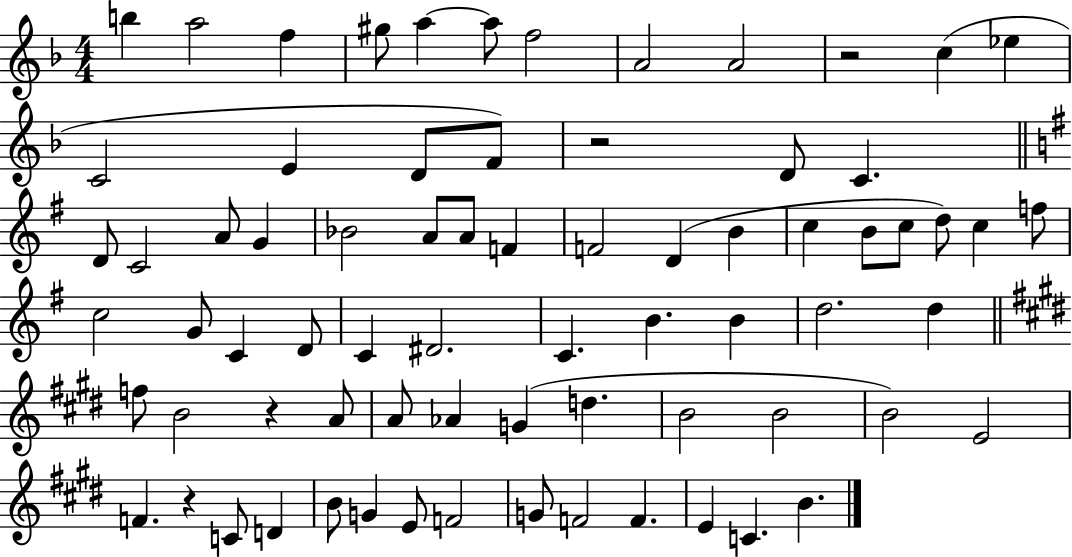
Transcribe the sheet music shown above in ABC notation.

X:1
T:
M:4/4
L:1/8
K:F
=b2 a4 f2 | ^g a2- a f4 | A4 A4 | z4 (c2 _e2 |
C4 E2 D F) | z4 D C3 ||
K:G
D C4 A G2 | _B4 A A =F2 | =F4 (D2 B2 | c2 B c d) c2 =f |
c4 G C2 D | C2 ^D6 | C3 B3 B2 | d6 d2 ||
K:E
=f B4 z2 A | A _A2 (=G2 =d3 | B4 B4 | B4) E4 |
=F3 z2 =C =D2 | B =G2 E =F4 | =G =F4 =F3 | E2 =C3 B3 |]